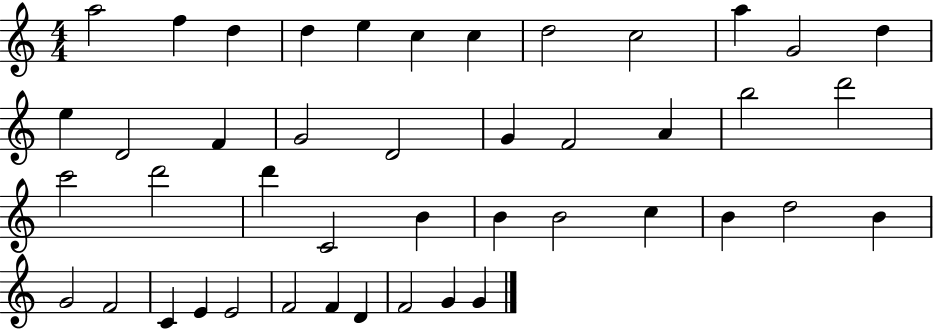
A5/h F5/q D5/q D5/q E5/q C5/q C5/q D5/h C5/h A5/q G4/h D5/q E5/q D4/h F4/q G4/h D4/h G4/q F4/h A4/q B5/h D6/h C6/h D6/h D6/q C4/h B4/q B4/q B4/h C5/q B4/q D5/h B4/q G4/h F4/h C4/q E4/q E4/h F4/h F4/q D4/q F4/h G4/q G4/q